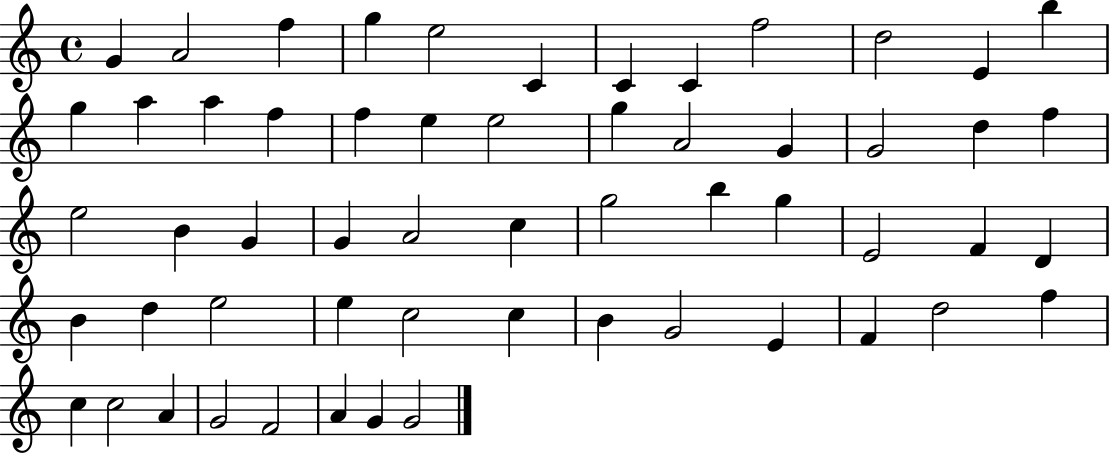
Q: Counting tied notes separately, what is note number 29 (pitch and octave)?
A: G4